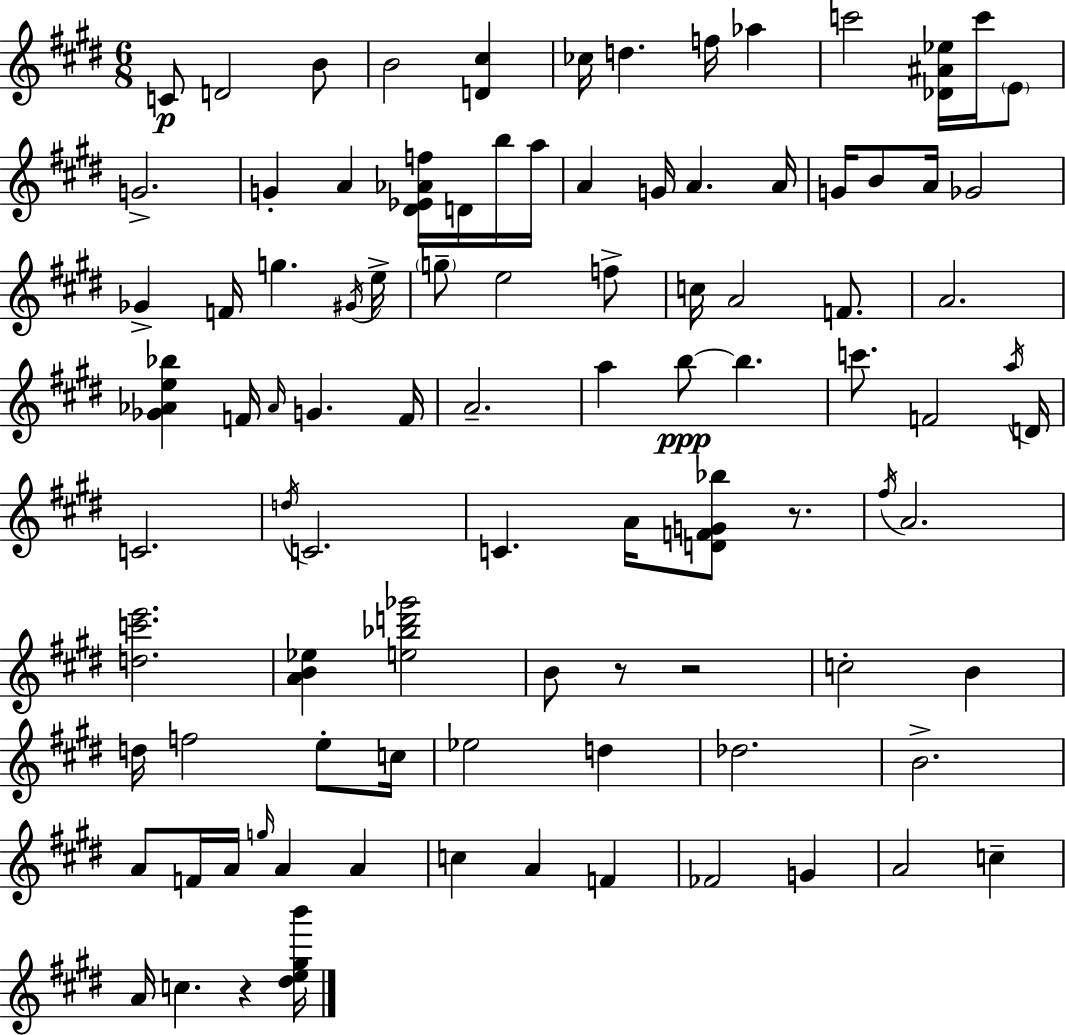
X:1
T:
M:6/8
L:1/8
K:E
!p!=C =D4 B | B4 [=Dc]2 | _c/2 =d3 =f/2 _a2 | =c'4 [_D^A_e]/2 =c'/2 =E |
!accent!=G6 | .=G2 A2 [D_E_A=f]/2 =D/2 b/2 =a/2 | A2 =G/2 A3 A/2 | =G/2 B A/2 _G4 |
!accent!_G2 =F/2 =g3 {/^G/2} !accent!e/2 | !tenuto!=g e4 !accent!=f | =c/2 A4 =F3/2 | A6 |
[_G_Ae_b]2 =F/2 {_A/2} =G3 =F/2 | !tenuto!A6 | a2 !ppp!b- b3 | =c'3/2 =F4 {/a/2} =D/2 |
=C6 | {/=d/2} =C6 | =C3 A/2 [=D=F=G_b] z3/2 | {/f/2} A6 |
[=d=c'e']6 | [AB_e]2 [=e_b=d'_g']4 | B z z4 | .=c4 B2 |
=d/2 =f4 .e =c/2 | _e4 =d2 | _d6 | !accent!B6 |
A =F/2 A/2 {=g/2} A2 A2 | =c2 A2 =F2 | _F4 =G2 | A4 !tenuto!=c2 |
A/2 =c3 z2 [degb']/2 |]